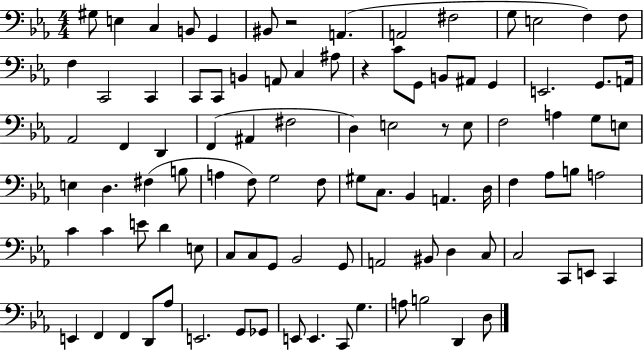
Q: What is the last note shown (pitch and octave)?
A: D3